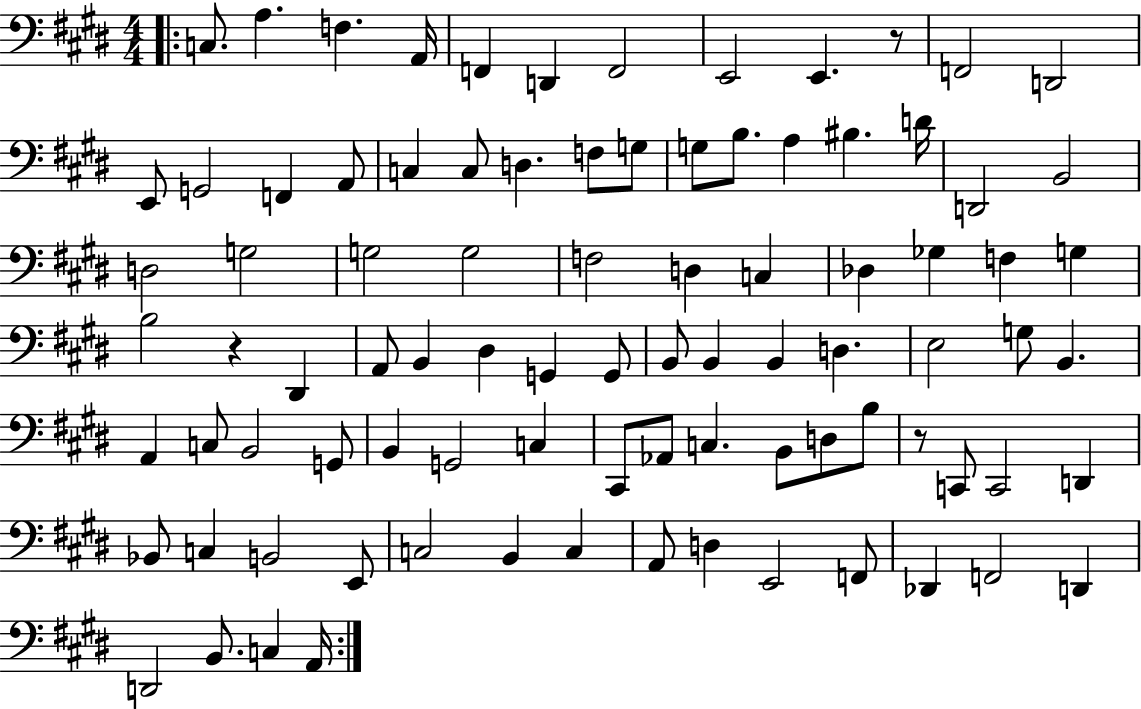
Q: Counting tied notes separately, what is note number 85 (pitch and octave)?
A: C3